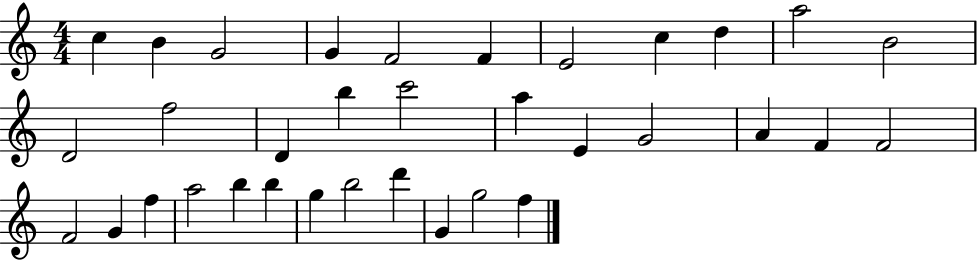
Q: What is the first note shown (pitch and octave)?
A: C5